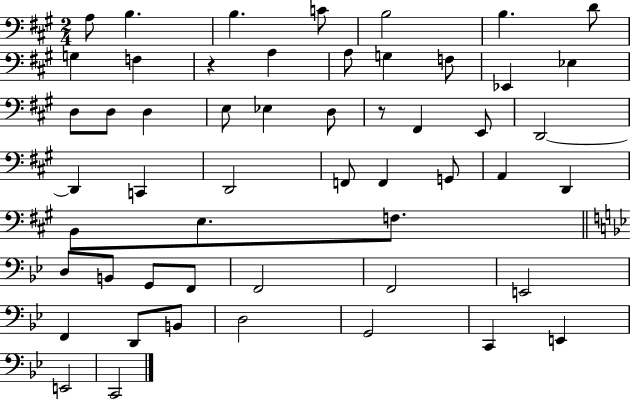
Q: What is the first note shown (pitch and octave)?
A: A3